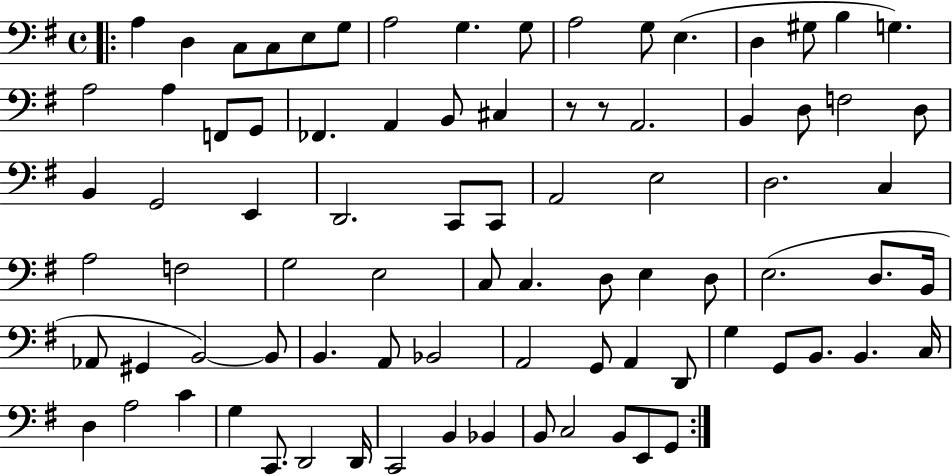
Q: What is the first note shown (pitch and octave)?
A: A3